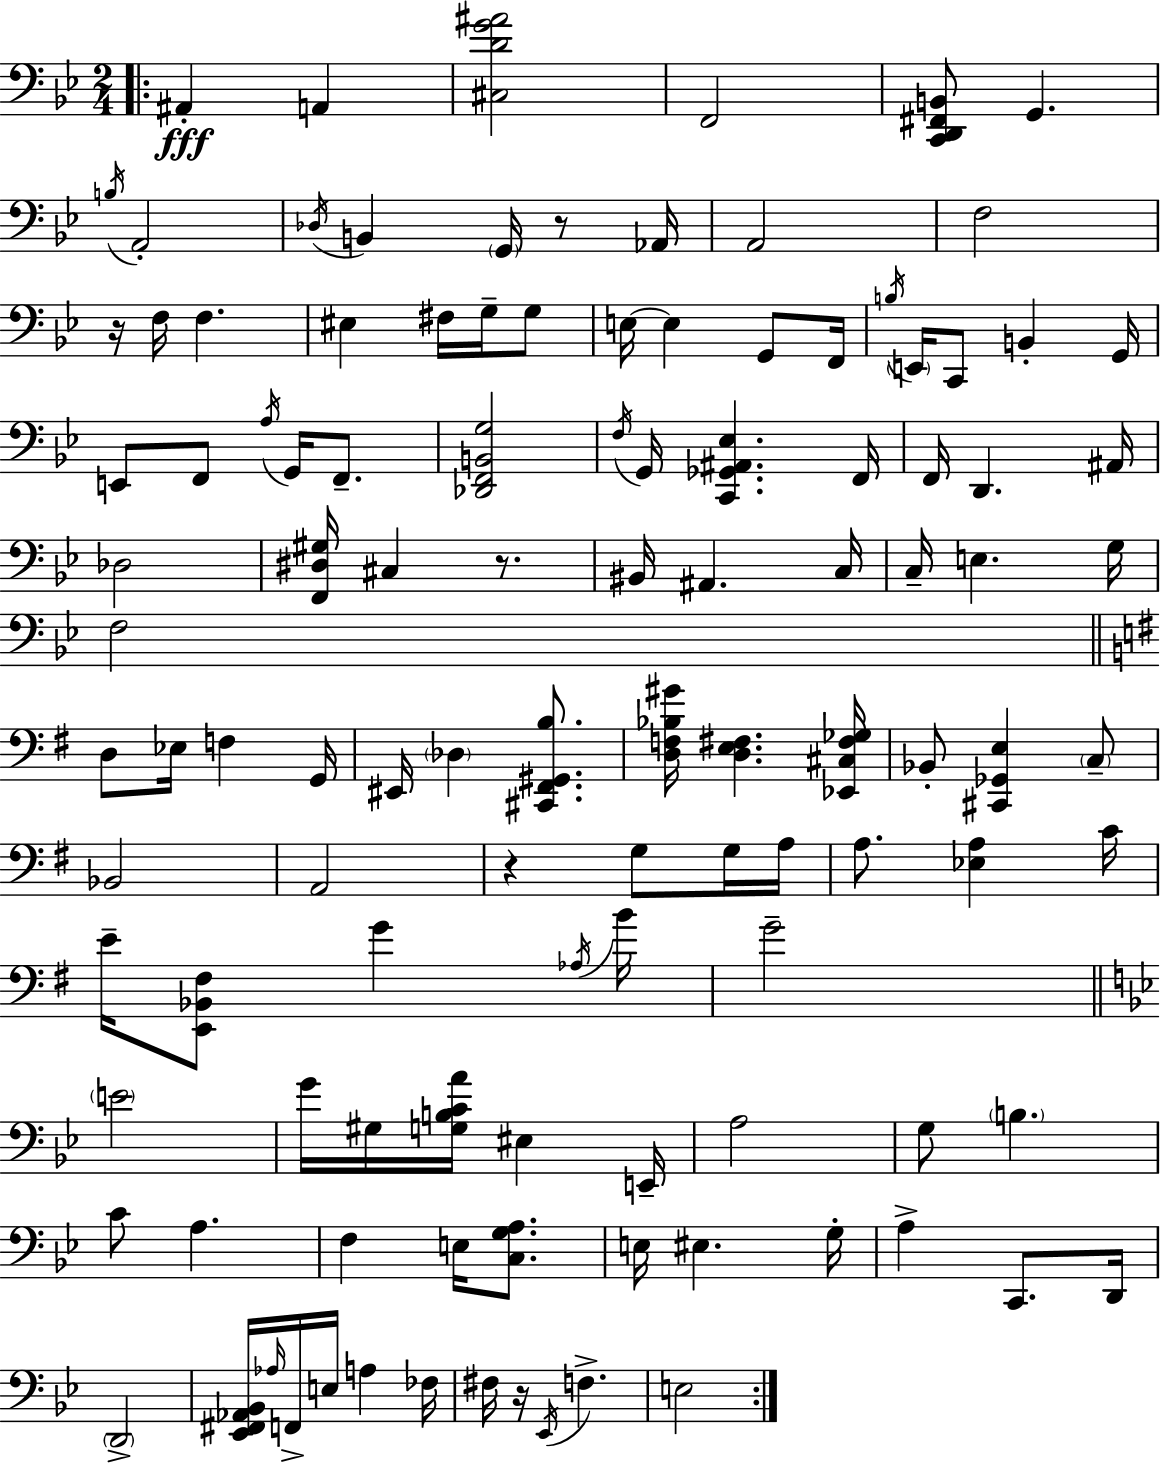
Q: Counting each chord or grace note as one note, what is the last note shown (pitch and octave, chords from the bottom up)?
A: E3